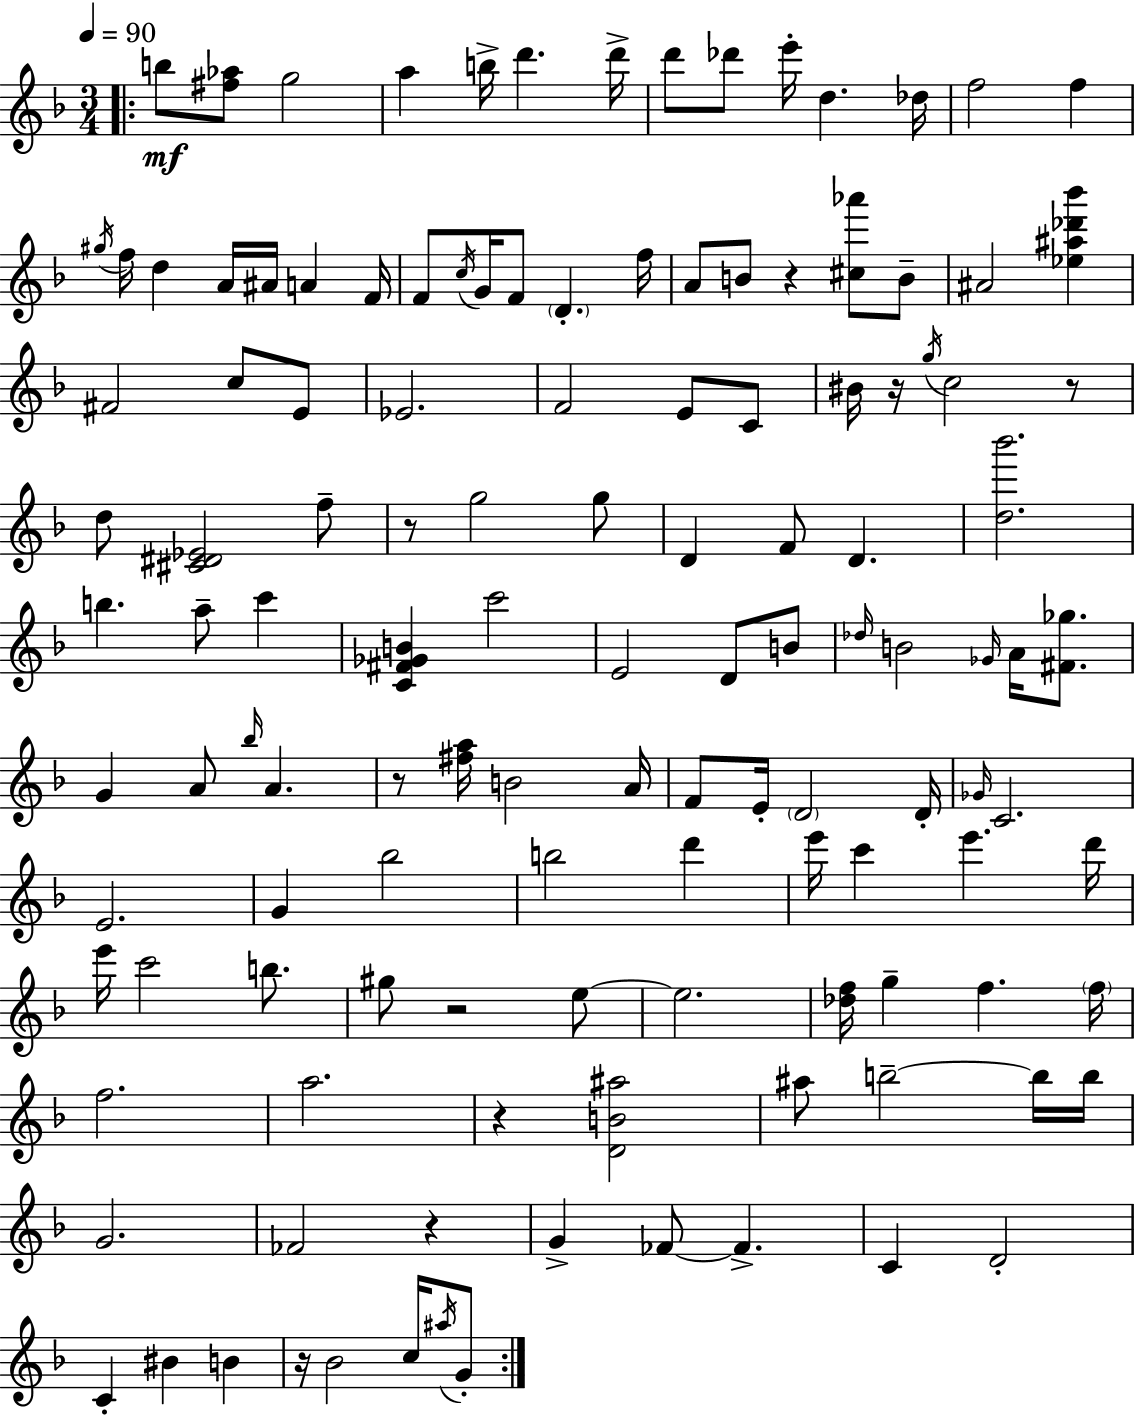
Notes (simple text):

B5/e [F#5,Ab5]/e G5/h A5/q B5/s D6/q. D6/s D6/e Db6/e E6/s D5/q. Db5/s F5/h F5/q {G#5/s} F5/s D5/q A4/s A#4/s A4/q F4/s F4/e {C5/s} G4/s F4/e D4/q. F5/s A4/e B4/e R/q [C#5,Ab6]/e B4/e A#4/h [Eb5,A#5,Db6,Bb6]/q F#4/h C5/e E4/e Eb4/h. F4/h E4/e C4/e B#4/s R/s {G5/s} C5/h R/e D5/e [C#4,D#4,Eb4]/h F5/e R/e G5/h G5/e D4/q F4/e D4/q. [D5,Bb6]/h. B5/q. A5/e C6/q [C4,F#4,Gb4,B4]/q C6/h E4/h D4/e B4/e {Db5/s} B4/h {Gb4/s} A4/s [F#4,Gb5]/e. G4/q A4/e {Bb5/s} A4/q. R/e [F#5,A5]/s B4/h A4/s F4/e E4/s D4/h D4/s {Gb4/s} C4/h. E4/h. G4/q Bb5/h B5/h D6/q E6/s C6/q E6/q. D6/s E6/s C6/h B5/e. G#5/e R/h E5/e E5/h. [Db5,F5]/s G5/q F5/q. F5/s F5/h. A5/h. R/q [D4,B4,A#5]/h A#5/e B5/h B5/s B5/s G4/h. Fb4/h R/q G4/q Fb4/e Fb4/q. C4/q D4/h C4/q B#4/q B4/q R/s Bb4/h C5/s {A#5/s} G4/e